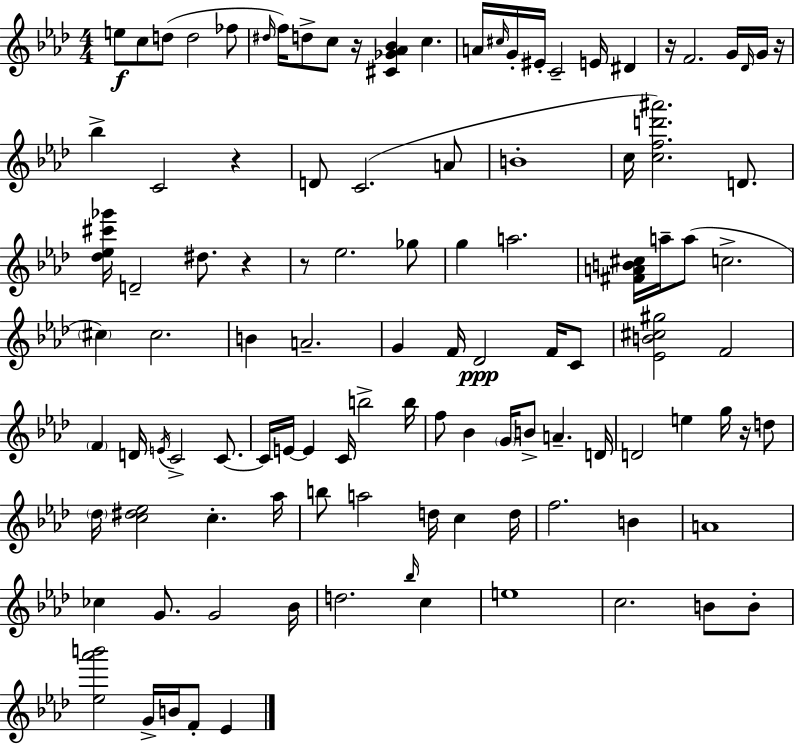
E5/e C5/e D5/e D5/h Fb5/e {D#5/s} F5/s D5/e C5/e R/s [C#4,Gb4,Ab4,Bb4]/q C5/q. A4/s {C#5/s} G4/s E#4/s C4/h E4/s D#4/q R/s F4/h. G4/s {Db4/s} G4/s R/s Bb5/q C4/h R/q D4/e C4/h. A4/e B4/w C5/s [C5,F5,D6,A#6]/h. D4/e. [Db5,Eb5,C#6,Gb6]/s D4/h D#5/e. R/q R/e Eb5/h. Gb5/e G5/q A5/h. [F#4,A4,B4,C#5]/s A5/s A5/e C5/h. C#5/q C#5/h. B4/q A4/h. G4/q F4/s Db4/h F4/s C4/e [Eb4,B4,C#5,G#5]/h F4/h F4/q D4/s {E4/s} C4/h C4/e. C4/s E4/s E4/q C4/s B5/h B5/s F5/e Bb4/q G4/s B4/e A4/q. D4/s D4/h E5/q G5/s R/s D5/e Db5/s [C5,D#5,Eb5]/h C5/q. Ab5/s B5/e A5/h D5/s C5/q D5/s F5/h. B4/q A4/w Cb5/q G4/e. G4/h Bb4/s D5/h. {Bb5/s} C5/q E5/w C5/h. B4/e B4/e [Eb5,Ab6,B6]/h G4/s B4/s F4/e Eb4/q